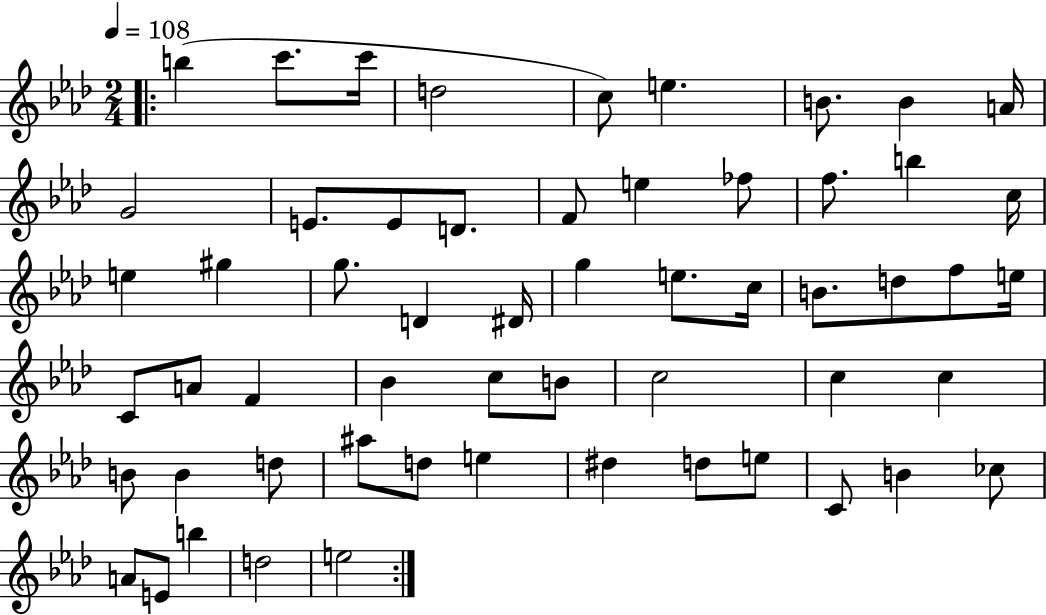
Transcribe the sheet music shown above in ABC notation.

X:1
T:
M:2/4
L:1/8
Q:1/4=108
K:Ab
|: (=b2 c'3/2 c'/2 | =d4 | c) =e3 | =B3/2 =B2 =A/2 |
G4 | =E3/2 =E =D3/2 | F =e2 _f | f3/2 =b2 c/2 |
=e2 ^g2 | g3/2 =D2 ^D/2 | g2 =e3/2 c/2 | =B3/2 =d f =e/2 |
C =A F2 | B2 c =B | c4 | c2 c2 |
=B =B2 =d | ^a =d =e2 | ^d2 =d =e | C =B2 _c |
=A =E =b2 | =d4 | =e4 :|